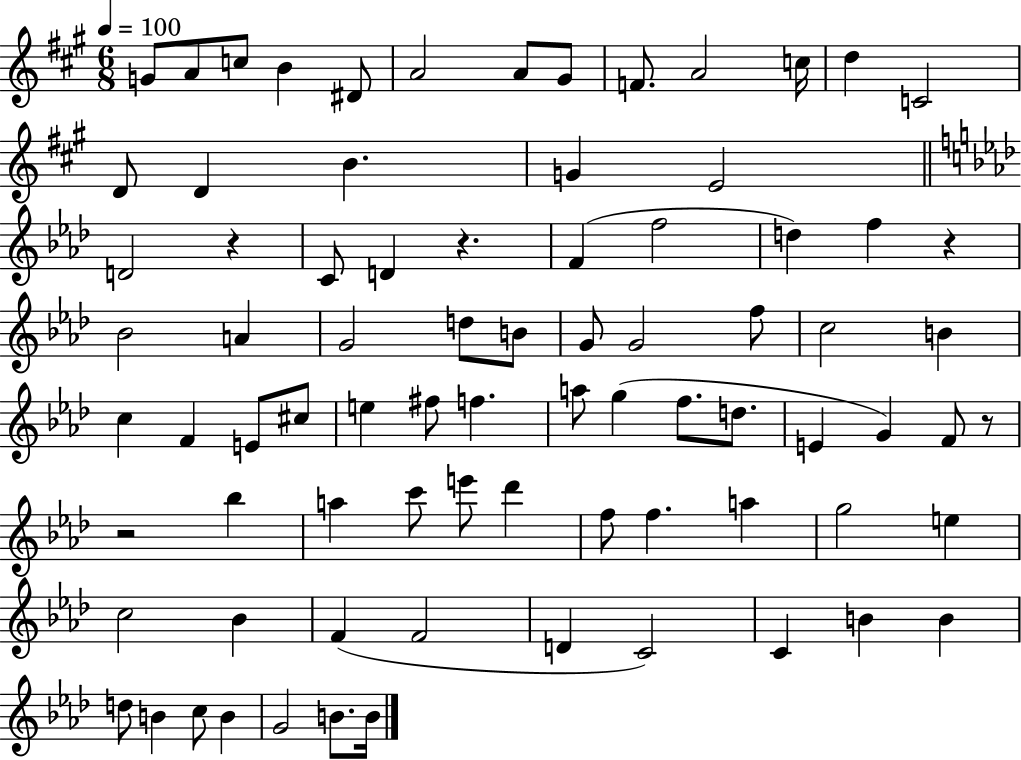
{
  \clef treble
  \numericTimeSignature
  \time 6/8
  \key a \major
  \tempo 4 = 100
  g'8 a'8 c''8 b'4 dis'8 | a'2 a'8 gis'8 | f'8. a'2 c''16 | d''4 c'2 | \break d'8 d'4 b'4. | g'4 e'2 | \bar "||" \break \key aes \major d'2 r4 | c'8 d'4 r4. | f'4( f''2 | d''4) f''4 r4 | \break bes'2 a'4 | g'2 d''8 b'8 | g'8 g'2 f''8 | c''2 b'4 | \break c''4 f'4 e'8 cis''8 | e''4 fis''8 f''4. | a''8 g''4( f''8. d''8. | e'4 g'4) f'8 r8 | \break r2 bes''4 | a''4 c'''8 e'''8 des'''4 | f''8 f''4. a''4 | g''2 e''4 | \break c''2 bes'4 | f'4( f'2 | d'4 c'2) | c'4 b'4 b'4 | \break d''8 b'4 c''8 b'4 | g'2 b'8. b'16 | \bar "|."
}